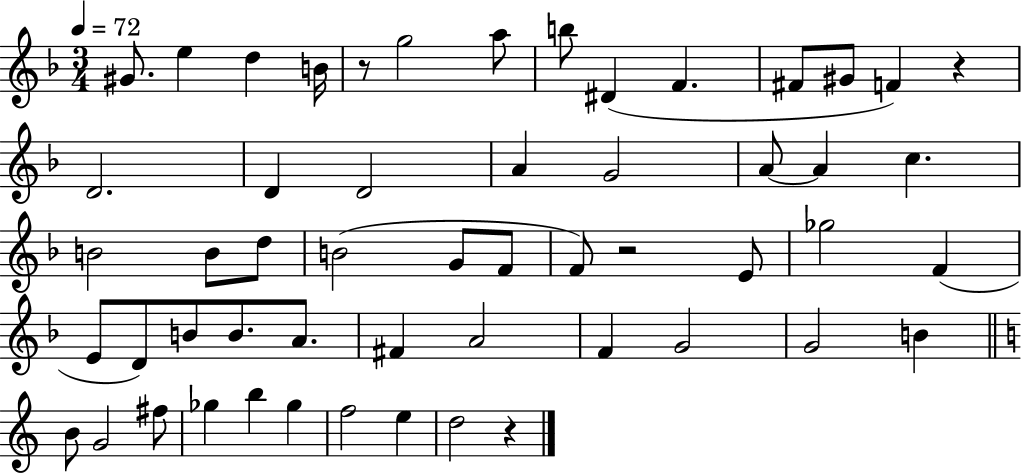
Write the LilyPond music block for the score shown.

{
  \clef treble
  \numericTimeSignature
  \time 3/4
  \key f \major
  \tempo 4 = 72
  gis'8. e''4 d''4 b'16 | r8 g''2 a''8 | b''8 dis'4( f'4. | fis'8 gis'8 f'4) r4 | \break d'2. | d'4 d'2 | a'4 g'2 | a'8~ a'4 c''4. | \break b'2 b'8 d''8 | b'2( g'8 f'8 | f'8) r2 e'8 | ges''2 f'4( | \break e'8 d'8) b'8 b'8. a'8. | fis'4 a'2 | f'4 g'2 | g'2 b'4 | \break \bar "||" \break \key a \minor b'8 g'2 fis''8 | ges''4 b''4 ges''4 | f''2 e''4 | d''2 r4 | \break \bar "|."
}